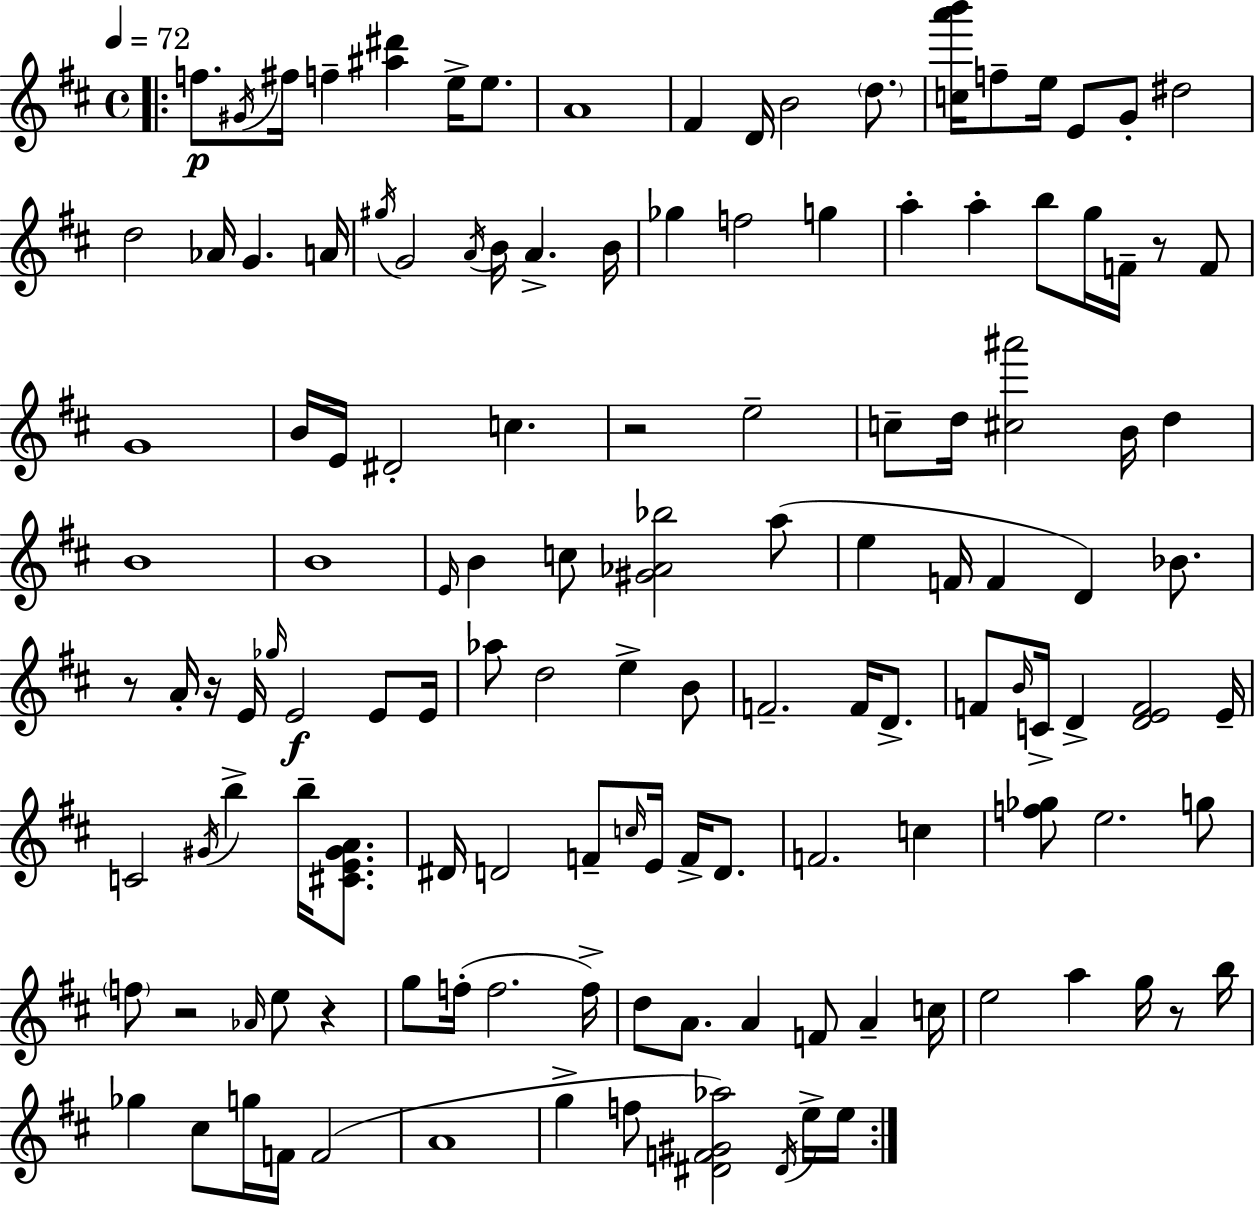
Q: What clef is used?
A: treble